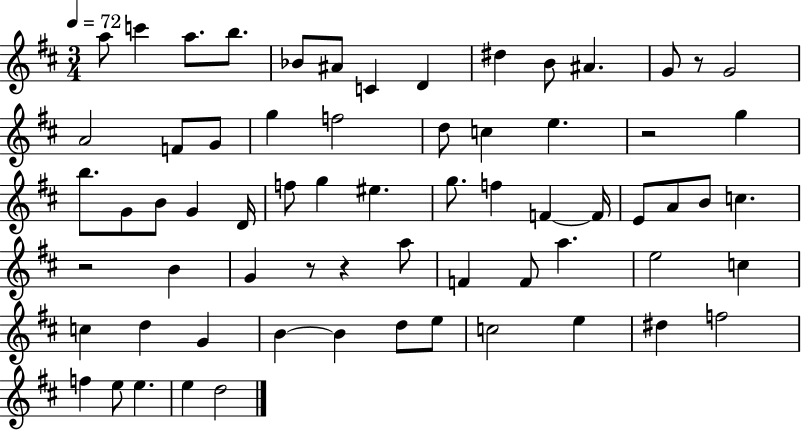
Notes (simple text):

A5/e C6/q A5/e. B5/e. Bb4/e A#4/e C4/q D4/q D#5/q B4/e A#4/q. G4/e R/e G4/h A4/h F4/e G4/e G5/q F5/h D5/e C5/q E5/q. R/h G5/q B5/e. G4/e B4/e G4/q D4/s F5/e G5/q E#5/q. G5/e. F5/q F4/q F4/s E4/e A4/e B4/e C5/q. R/h B4/q G4/q R/e R/q A5/e F4/q F4/e A5/q. E5/h C5/q C5/q D5/q G4/q B4/q B4/q D5/e E5/e C5/h E5/q D#5/q F5/h F5/q E5/e E5/q. E5/q D5/h